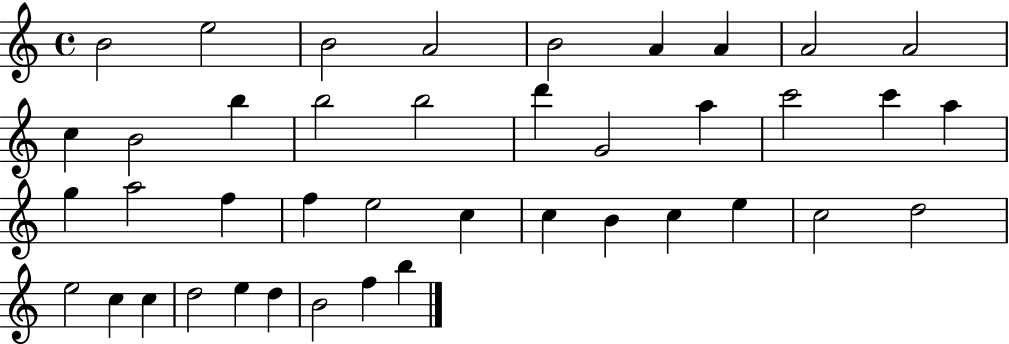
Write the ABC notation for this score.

X:1
T:
M:C
L:1/8
K:C
B4 e4 | B4 A4 | B4 A2 A2 | A4 A4 |
c2 B4 b2 | b4 b4 | d'2 G4 a2 | c'4 c'2 a2 |
g2 a4 f2 | f2 e4 c2 | c2 B2 c2 e2 | c4 d4 |
e4 c2 c2 | d4 e2 d2 | B4 f2 b2 |]